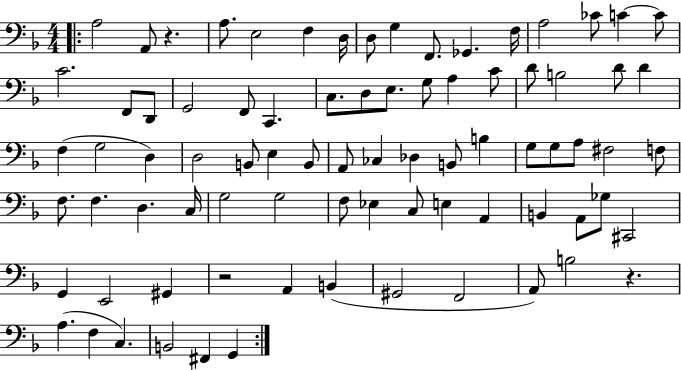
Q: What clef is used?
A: bass